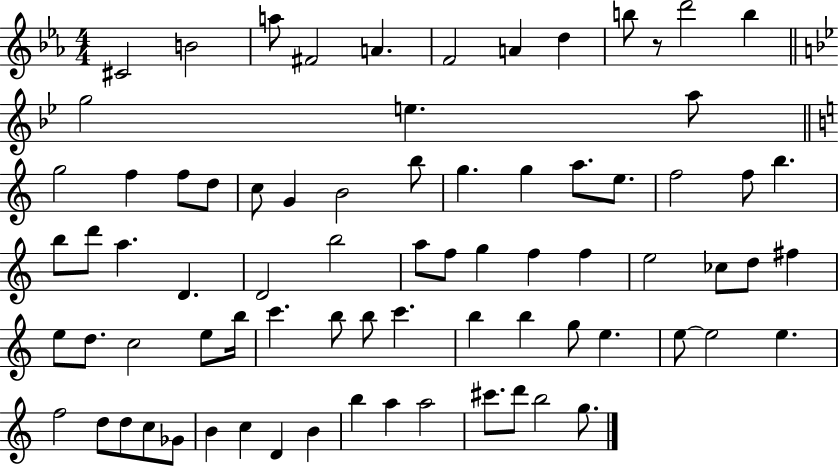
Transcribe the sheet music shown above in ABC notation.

X:1
T:
M:4/4
L:1/8
K:Eb
^C4 =B4 | =a ^F4 =A3 | F4 =A2 d2 | =b z d'4 =b2 ||
K:Bb
g4 =e3 a ||
K:Am
g4 f2 f d | c G2 B4 b | g3 g2 a3/2 e3/2 | f4 f b3 |
b d' a3 D3 | D4 b4 | a f g2 f2 f2 | e4 _c d ^f2 |
e d3/2 c4 e b/2 | c'3 b b c'3 | b2 b2 g e3 | e- e4 e3 |
f4 d d c _G | B2 c2 D2 B2 | b2 a2 a4 | ^c'3/2 d' b4 g3/2 |]